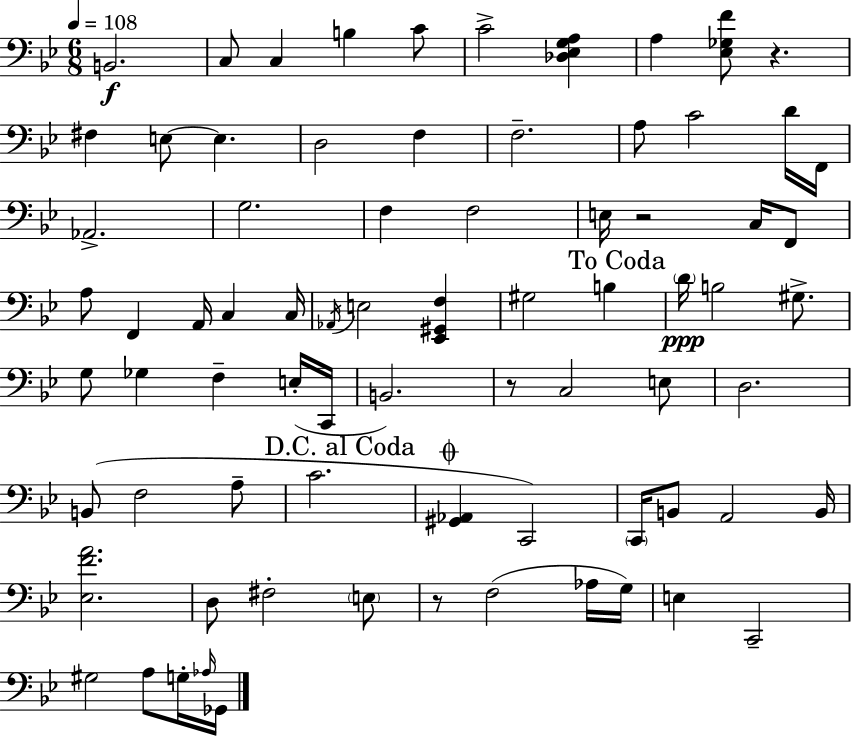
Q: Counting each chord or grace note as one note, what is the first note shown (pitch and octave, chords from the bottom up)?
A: B2